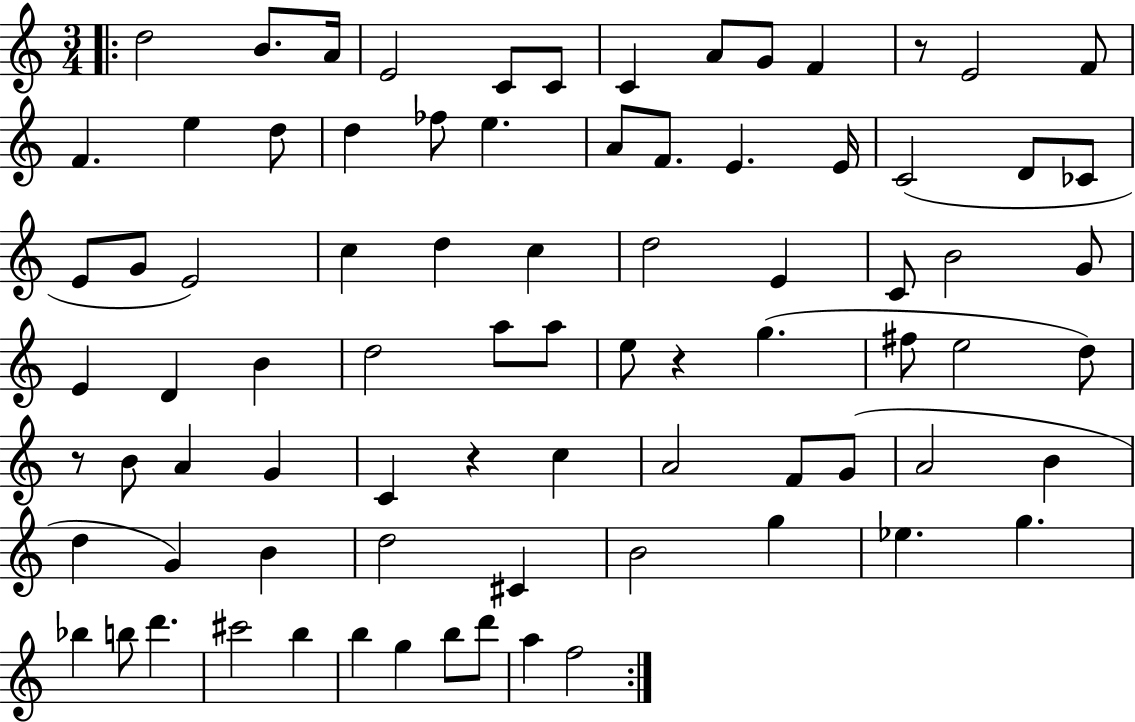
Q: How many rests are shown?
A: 4